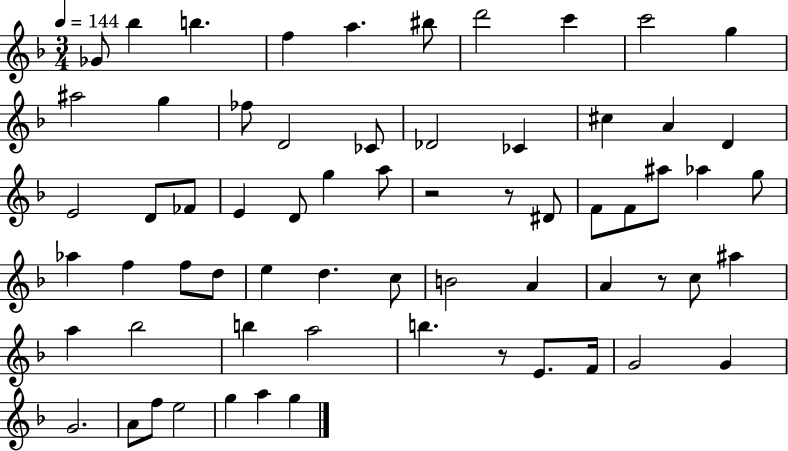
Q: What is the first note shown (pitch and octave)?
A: Gb4